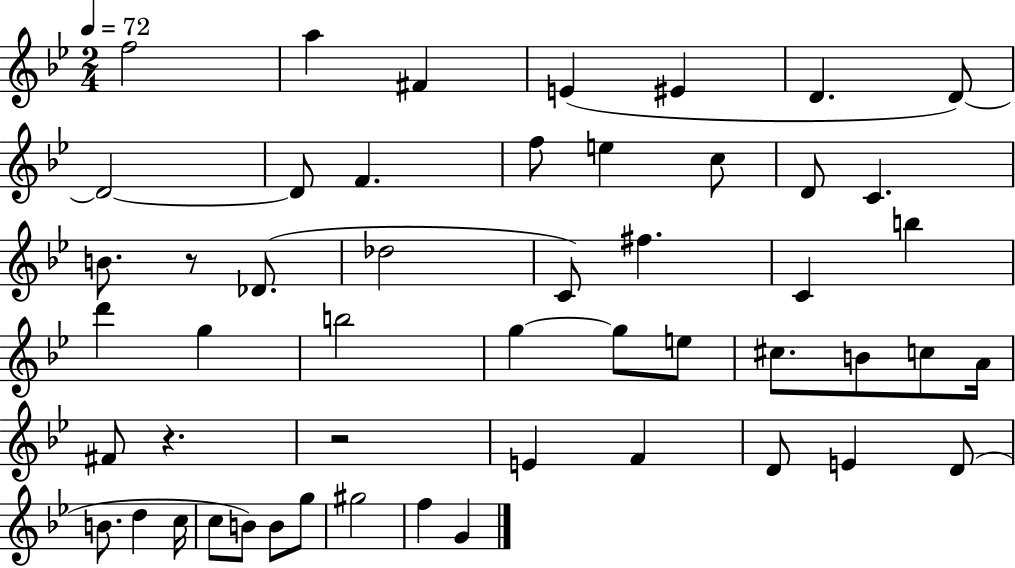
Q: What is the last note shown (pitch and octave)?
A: G4